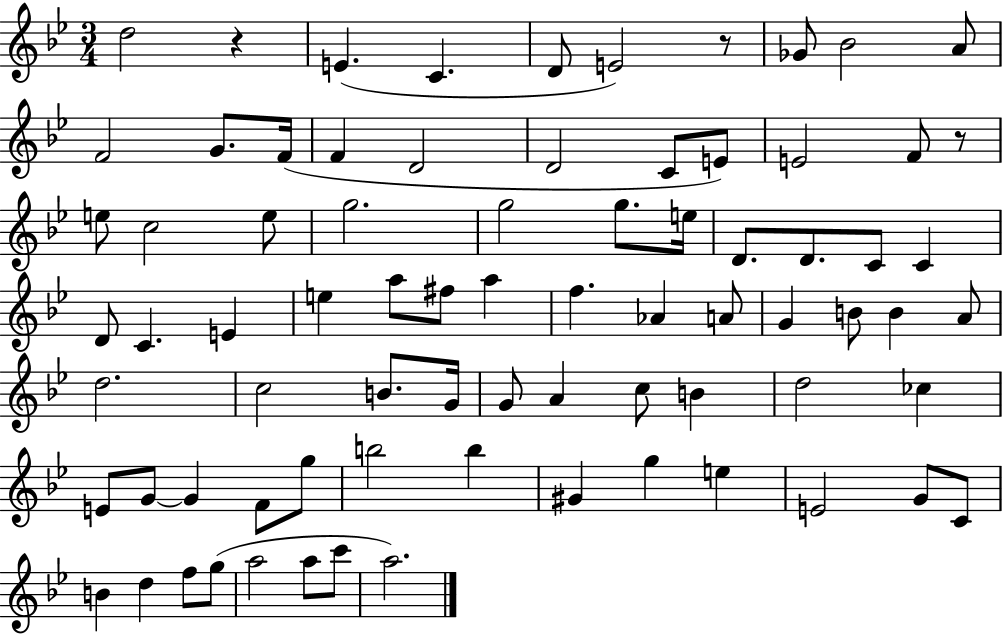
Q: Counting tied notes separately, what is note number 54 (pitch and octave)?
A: E4